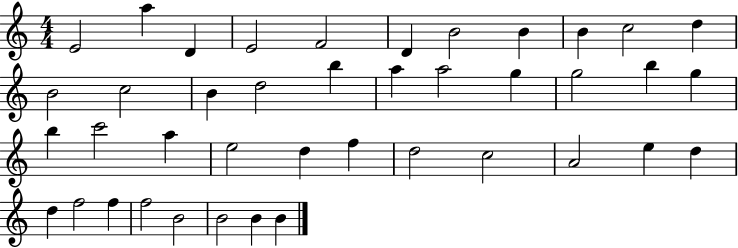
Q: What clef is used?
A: treble